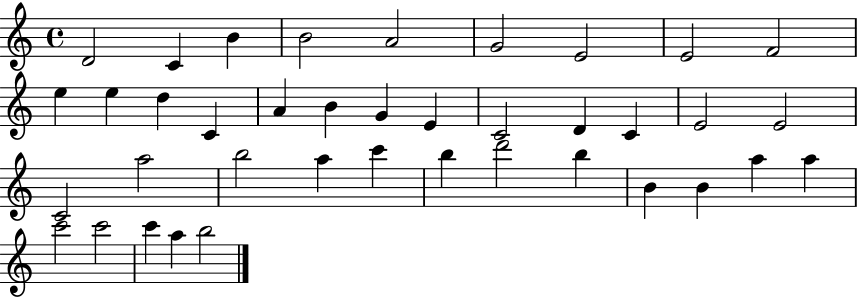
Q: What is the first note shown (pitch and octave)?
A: D4